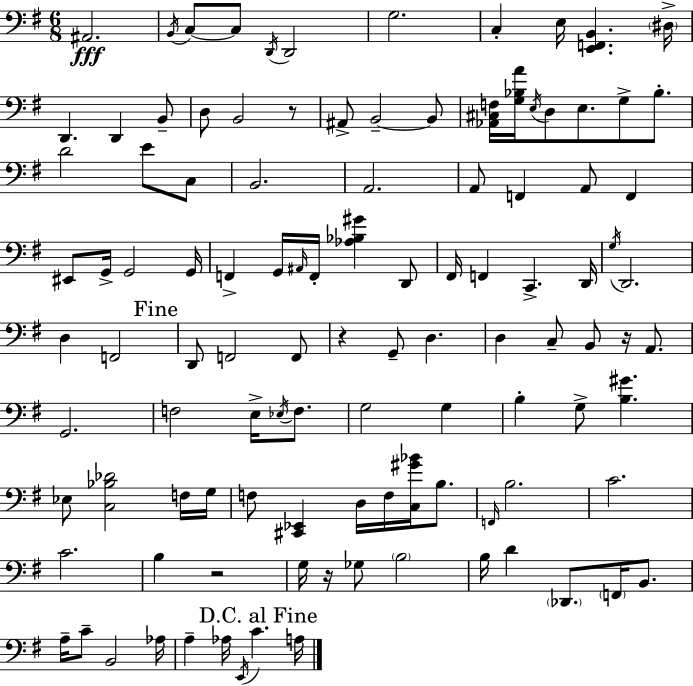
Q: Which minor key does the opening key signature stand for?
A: E minor